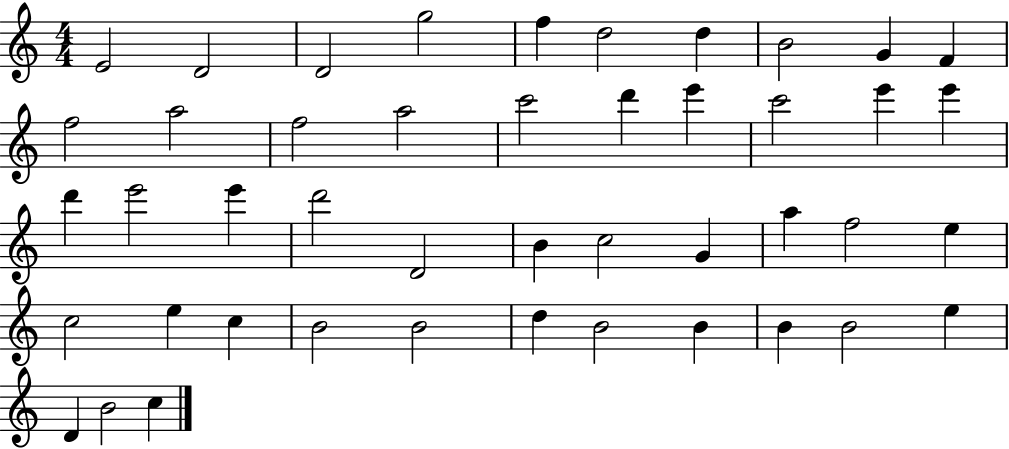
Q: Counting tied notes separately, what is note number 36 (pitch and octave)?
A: B4